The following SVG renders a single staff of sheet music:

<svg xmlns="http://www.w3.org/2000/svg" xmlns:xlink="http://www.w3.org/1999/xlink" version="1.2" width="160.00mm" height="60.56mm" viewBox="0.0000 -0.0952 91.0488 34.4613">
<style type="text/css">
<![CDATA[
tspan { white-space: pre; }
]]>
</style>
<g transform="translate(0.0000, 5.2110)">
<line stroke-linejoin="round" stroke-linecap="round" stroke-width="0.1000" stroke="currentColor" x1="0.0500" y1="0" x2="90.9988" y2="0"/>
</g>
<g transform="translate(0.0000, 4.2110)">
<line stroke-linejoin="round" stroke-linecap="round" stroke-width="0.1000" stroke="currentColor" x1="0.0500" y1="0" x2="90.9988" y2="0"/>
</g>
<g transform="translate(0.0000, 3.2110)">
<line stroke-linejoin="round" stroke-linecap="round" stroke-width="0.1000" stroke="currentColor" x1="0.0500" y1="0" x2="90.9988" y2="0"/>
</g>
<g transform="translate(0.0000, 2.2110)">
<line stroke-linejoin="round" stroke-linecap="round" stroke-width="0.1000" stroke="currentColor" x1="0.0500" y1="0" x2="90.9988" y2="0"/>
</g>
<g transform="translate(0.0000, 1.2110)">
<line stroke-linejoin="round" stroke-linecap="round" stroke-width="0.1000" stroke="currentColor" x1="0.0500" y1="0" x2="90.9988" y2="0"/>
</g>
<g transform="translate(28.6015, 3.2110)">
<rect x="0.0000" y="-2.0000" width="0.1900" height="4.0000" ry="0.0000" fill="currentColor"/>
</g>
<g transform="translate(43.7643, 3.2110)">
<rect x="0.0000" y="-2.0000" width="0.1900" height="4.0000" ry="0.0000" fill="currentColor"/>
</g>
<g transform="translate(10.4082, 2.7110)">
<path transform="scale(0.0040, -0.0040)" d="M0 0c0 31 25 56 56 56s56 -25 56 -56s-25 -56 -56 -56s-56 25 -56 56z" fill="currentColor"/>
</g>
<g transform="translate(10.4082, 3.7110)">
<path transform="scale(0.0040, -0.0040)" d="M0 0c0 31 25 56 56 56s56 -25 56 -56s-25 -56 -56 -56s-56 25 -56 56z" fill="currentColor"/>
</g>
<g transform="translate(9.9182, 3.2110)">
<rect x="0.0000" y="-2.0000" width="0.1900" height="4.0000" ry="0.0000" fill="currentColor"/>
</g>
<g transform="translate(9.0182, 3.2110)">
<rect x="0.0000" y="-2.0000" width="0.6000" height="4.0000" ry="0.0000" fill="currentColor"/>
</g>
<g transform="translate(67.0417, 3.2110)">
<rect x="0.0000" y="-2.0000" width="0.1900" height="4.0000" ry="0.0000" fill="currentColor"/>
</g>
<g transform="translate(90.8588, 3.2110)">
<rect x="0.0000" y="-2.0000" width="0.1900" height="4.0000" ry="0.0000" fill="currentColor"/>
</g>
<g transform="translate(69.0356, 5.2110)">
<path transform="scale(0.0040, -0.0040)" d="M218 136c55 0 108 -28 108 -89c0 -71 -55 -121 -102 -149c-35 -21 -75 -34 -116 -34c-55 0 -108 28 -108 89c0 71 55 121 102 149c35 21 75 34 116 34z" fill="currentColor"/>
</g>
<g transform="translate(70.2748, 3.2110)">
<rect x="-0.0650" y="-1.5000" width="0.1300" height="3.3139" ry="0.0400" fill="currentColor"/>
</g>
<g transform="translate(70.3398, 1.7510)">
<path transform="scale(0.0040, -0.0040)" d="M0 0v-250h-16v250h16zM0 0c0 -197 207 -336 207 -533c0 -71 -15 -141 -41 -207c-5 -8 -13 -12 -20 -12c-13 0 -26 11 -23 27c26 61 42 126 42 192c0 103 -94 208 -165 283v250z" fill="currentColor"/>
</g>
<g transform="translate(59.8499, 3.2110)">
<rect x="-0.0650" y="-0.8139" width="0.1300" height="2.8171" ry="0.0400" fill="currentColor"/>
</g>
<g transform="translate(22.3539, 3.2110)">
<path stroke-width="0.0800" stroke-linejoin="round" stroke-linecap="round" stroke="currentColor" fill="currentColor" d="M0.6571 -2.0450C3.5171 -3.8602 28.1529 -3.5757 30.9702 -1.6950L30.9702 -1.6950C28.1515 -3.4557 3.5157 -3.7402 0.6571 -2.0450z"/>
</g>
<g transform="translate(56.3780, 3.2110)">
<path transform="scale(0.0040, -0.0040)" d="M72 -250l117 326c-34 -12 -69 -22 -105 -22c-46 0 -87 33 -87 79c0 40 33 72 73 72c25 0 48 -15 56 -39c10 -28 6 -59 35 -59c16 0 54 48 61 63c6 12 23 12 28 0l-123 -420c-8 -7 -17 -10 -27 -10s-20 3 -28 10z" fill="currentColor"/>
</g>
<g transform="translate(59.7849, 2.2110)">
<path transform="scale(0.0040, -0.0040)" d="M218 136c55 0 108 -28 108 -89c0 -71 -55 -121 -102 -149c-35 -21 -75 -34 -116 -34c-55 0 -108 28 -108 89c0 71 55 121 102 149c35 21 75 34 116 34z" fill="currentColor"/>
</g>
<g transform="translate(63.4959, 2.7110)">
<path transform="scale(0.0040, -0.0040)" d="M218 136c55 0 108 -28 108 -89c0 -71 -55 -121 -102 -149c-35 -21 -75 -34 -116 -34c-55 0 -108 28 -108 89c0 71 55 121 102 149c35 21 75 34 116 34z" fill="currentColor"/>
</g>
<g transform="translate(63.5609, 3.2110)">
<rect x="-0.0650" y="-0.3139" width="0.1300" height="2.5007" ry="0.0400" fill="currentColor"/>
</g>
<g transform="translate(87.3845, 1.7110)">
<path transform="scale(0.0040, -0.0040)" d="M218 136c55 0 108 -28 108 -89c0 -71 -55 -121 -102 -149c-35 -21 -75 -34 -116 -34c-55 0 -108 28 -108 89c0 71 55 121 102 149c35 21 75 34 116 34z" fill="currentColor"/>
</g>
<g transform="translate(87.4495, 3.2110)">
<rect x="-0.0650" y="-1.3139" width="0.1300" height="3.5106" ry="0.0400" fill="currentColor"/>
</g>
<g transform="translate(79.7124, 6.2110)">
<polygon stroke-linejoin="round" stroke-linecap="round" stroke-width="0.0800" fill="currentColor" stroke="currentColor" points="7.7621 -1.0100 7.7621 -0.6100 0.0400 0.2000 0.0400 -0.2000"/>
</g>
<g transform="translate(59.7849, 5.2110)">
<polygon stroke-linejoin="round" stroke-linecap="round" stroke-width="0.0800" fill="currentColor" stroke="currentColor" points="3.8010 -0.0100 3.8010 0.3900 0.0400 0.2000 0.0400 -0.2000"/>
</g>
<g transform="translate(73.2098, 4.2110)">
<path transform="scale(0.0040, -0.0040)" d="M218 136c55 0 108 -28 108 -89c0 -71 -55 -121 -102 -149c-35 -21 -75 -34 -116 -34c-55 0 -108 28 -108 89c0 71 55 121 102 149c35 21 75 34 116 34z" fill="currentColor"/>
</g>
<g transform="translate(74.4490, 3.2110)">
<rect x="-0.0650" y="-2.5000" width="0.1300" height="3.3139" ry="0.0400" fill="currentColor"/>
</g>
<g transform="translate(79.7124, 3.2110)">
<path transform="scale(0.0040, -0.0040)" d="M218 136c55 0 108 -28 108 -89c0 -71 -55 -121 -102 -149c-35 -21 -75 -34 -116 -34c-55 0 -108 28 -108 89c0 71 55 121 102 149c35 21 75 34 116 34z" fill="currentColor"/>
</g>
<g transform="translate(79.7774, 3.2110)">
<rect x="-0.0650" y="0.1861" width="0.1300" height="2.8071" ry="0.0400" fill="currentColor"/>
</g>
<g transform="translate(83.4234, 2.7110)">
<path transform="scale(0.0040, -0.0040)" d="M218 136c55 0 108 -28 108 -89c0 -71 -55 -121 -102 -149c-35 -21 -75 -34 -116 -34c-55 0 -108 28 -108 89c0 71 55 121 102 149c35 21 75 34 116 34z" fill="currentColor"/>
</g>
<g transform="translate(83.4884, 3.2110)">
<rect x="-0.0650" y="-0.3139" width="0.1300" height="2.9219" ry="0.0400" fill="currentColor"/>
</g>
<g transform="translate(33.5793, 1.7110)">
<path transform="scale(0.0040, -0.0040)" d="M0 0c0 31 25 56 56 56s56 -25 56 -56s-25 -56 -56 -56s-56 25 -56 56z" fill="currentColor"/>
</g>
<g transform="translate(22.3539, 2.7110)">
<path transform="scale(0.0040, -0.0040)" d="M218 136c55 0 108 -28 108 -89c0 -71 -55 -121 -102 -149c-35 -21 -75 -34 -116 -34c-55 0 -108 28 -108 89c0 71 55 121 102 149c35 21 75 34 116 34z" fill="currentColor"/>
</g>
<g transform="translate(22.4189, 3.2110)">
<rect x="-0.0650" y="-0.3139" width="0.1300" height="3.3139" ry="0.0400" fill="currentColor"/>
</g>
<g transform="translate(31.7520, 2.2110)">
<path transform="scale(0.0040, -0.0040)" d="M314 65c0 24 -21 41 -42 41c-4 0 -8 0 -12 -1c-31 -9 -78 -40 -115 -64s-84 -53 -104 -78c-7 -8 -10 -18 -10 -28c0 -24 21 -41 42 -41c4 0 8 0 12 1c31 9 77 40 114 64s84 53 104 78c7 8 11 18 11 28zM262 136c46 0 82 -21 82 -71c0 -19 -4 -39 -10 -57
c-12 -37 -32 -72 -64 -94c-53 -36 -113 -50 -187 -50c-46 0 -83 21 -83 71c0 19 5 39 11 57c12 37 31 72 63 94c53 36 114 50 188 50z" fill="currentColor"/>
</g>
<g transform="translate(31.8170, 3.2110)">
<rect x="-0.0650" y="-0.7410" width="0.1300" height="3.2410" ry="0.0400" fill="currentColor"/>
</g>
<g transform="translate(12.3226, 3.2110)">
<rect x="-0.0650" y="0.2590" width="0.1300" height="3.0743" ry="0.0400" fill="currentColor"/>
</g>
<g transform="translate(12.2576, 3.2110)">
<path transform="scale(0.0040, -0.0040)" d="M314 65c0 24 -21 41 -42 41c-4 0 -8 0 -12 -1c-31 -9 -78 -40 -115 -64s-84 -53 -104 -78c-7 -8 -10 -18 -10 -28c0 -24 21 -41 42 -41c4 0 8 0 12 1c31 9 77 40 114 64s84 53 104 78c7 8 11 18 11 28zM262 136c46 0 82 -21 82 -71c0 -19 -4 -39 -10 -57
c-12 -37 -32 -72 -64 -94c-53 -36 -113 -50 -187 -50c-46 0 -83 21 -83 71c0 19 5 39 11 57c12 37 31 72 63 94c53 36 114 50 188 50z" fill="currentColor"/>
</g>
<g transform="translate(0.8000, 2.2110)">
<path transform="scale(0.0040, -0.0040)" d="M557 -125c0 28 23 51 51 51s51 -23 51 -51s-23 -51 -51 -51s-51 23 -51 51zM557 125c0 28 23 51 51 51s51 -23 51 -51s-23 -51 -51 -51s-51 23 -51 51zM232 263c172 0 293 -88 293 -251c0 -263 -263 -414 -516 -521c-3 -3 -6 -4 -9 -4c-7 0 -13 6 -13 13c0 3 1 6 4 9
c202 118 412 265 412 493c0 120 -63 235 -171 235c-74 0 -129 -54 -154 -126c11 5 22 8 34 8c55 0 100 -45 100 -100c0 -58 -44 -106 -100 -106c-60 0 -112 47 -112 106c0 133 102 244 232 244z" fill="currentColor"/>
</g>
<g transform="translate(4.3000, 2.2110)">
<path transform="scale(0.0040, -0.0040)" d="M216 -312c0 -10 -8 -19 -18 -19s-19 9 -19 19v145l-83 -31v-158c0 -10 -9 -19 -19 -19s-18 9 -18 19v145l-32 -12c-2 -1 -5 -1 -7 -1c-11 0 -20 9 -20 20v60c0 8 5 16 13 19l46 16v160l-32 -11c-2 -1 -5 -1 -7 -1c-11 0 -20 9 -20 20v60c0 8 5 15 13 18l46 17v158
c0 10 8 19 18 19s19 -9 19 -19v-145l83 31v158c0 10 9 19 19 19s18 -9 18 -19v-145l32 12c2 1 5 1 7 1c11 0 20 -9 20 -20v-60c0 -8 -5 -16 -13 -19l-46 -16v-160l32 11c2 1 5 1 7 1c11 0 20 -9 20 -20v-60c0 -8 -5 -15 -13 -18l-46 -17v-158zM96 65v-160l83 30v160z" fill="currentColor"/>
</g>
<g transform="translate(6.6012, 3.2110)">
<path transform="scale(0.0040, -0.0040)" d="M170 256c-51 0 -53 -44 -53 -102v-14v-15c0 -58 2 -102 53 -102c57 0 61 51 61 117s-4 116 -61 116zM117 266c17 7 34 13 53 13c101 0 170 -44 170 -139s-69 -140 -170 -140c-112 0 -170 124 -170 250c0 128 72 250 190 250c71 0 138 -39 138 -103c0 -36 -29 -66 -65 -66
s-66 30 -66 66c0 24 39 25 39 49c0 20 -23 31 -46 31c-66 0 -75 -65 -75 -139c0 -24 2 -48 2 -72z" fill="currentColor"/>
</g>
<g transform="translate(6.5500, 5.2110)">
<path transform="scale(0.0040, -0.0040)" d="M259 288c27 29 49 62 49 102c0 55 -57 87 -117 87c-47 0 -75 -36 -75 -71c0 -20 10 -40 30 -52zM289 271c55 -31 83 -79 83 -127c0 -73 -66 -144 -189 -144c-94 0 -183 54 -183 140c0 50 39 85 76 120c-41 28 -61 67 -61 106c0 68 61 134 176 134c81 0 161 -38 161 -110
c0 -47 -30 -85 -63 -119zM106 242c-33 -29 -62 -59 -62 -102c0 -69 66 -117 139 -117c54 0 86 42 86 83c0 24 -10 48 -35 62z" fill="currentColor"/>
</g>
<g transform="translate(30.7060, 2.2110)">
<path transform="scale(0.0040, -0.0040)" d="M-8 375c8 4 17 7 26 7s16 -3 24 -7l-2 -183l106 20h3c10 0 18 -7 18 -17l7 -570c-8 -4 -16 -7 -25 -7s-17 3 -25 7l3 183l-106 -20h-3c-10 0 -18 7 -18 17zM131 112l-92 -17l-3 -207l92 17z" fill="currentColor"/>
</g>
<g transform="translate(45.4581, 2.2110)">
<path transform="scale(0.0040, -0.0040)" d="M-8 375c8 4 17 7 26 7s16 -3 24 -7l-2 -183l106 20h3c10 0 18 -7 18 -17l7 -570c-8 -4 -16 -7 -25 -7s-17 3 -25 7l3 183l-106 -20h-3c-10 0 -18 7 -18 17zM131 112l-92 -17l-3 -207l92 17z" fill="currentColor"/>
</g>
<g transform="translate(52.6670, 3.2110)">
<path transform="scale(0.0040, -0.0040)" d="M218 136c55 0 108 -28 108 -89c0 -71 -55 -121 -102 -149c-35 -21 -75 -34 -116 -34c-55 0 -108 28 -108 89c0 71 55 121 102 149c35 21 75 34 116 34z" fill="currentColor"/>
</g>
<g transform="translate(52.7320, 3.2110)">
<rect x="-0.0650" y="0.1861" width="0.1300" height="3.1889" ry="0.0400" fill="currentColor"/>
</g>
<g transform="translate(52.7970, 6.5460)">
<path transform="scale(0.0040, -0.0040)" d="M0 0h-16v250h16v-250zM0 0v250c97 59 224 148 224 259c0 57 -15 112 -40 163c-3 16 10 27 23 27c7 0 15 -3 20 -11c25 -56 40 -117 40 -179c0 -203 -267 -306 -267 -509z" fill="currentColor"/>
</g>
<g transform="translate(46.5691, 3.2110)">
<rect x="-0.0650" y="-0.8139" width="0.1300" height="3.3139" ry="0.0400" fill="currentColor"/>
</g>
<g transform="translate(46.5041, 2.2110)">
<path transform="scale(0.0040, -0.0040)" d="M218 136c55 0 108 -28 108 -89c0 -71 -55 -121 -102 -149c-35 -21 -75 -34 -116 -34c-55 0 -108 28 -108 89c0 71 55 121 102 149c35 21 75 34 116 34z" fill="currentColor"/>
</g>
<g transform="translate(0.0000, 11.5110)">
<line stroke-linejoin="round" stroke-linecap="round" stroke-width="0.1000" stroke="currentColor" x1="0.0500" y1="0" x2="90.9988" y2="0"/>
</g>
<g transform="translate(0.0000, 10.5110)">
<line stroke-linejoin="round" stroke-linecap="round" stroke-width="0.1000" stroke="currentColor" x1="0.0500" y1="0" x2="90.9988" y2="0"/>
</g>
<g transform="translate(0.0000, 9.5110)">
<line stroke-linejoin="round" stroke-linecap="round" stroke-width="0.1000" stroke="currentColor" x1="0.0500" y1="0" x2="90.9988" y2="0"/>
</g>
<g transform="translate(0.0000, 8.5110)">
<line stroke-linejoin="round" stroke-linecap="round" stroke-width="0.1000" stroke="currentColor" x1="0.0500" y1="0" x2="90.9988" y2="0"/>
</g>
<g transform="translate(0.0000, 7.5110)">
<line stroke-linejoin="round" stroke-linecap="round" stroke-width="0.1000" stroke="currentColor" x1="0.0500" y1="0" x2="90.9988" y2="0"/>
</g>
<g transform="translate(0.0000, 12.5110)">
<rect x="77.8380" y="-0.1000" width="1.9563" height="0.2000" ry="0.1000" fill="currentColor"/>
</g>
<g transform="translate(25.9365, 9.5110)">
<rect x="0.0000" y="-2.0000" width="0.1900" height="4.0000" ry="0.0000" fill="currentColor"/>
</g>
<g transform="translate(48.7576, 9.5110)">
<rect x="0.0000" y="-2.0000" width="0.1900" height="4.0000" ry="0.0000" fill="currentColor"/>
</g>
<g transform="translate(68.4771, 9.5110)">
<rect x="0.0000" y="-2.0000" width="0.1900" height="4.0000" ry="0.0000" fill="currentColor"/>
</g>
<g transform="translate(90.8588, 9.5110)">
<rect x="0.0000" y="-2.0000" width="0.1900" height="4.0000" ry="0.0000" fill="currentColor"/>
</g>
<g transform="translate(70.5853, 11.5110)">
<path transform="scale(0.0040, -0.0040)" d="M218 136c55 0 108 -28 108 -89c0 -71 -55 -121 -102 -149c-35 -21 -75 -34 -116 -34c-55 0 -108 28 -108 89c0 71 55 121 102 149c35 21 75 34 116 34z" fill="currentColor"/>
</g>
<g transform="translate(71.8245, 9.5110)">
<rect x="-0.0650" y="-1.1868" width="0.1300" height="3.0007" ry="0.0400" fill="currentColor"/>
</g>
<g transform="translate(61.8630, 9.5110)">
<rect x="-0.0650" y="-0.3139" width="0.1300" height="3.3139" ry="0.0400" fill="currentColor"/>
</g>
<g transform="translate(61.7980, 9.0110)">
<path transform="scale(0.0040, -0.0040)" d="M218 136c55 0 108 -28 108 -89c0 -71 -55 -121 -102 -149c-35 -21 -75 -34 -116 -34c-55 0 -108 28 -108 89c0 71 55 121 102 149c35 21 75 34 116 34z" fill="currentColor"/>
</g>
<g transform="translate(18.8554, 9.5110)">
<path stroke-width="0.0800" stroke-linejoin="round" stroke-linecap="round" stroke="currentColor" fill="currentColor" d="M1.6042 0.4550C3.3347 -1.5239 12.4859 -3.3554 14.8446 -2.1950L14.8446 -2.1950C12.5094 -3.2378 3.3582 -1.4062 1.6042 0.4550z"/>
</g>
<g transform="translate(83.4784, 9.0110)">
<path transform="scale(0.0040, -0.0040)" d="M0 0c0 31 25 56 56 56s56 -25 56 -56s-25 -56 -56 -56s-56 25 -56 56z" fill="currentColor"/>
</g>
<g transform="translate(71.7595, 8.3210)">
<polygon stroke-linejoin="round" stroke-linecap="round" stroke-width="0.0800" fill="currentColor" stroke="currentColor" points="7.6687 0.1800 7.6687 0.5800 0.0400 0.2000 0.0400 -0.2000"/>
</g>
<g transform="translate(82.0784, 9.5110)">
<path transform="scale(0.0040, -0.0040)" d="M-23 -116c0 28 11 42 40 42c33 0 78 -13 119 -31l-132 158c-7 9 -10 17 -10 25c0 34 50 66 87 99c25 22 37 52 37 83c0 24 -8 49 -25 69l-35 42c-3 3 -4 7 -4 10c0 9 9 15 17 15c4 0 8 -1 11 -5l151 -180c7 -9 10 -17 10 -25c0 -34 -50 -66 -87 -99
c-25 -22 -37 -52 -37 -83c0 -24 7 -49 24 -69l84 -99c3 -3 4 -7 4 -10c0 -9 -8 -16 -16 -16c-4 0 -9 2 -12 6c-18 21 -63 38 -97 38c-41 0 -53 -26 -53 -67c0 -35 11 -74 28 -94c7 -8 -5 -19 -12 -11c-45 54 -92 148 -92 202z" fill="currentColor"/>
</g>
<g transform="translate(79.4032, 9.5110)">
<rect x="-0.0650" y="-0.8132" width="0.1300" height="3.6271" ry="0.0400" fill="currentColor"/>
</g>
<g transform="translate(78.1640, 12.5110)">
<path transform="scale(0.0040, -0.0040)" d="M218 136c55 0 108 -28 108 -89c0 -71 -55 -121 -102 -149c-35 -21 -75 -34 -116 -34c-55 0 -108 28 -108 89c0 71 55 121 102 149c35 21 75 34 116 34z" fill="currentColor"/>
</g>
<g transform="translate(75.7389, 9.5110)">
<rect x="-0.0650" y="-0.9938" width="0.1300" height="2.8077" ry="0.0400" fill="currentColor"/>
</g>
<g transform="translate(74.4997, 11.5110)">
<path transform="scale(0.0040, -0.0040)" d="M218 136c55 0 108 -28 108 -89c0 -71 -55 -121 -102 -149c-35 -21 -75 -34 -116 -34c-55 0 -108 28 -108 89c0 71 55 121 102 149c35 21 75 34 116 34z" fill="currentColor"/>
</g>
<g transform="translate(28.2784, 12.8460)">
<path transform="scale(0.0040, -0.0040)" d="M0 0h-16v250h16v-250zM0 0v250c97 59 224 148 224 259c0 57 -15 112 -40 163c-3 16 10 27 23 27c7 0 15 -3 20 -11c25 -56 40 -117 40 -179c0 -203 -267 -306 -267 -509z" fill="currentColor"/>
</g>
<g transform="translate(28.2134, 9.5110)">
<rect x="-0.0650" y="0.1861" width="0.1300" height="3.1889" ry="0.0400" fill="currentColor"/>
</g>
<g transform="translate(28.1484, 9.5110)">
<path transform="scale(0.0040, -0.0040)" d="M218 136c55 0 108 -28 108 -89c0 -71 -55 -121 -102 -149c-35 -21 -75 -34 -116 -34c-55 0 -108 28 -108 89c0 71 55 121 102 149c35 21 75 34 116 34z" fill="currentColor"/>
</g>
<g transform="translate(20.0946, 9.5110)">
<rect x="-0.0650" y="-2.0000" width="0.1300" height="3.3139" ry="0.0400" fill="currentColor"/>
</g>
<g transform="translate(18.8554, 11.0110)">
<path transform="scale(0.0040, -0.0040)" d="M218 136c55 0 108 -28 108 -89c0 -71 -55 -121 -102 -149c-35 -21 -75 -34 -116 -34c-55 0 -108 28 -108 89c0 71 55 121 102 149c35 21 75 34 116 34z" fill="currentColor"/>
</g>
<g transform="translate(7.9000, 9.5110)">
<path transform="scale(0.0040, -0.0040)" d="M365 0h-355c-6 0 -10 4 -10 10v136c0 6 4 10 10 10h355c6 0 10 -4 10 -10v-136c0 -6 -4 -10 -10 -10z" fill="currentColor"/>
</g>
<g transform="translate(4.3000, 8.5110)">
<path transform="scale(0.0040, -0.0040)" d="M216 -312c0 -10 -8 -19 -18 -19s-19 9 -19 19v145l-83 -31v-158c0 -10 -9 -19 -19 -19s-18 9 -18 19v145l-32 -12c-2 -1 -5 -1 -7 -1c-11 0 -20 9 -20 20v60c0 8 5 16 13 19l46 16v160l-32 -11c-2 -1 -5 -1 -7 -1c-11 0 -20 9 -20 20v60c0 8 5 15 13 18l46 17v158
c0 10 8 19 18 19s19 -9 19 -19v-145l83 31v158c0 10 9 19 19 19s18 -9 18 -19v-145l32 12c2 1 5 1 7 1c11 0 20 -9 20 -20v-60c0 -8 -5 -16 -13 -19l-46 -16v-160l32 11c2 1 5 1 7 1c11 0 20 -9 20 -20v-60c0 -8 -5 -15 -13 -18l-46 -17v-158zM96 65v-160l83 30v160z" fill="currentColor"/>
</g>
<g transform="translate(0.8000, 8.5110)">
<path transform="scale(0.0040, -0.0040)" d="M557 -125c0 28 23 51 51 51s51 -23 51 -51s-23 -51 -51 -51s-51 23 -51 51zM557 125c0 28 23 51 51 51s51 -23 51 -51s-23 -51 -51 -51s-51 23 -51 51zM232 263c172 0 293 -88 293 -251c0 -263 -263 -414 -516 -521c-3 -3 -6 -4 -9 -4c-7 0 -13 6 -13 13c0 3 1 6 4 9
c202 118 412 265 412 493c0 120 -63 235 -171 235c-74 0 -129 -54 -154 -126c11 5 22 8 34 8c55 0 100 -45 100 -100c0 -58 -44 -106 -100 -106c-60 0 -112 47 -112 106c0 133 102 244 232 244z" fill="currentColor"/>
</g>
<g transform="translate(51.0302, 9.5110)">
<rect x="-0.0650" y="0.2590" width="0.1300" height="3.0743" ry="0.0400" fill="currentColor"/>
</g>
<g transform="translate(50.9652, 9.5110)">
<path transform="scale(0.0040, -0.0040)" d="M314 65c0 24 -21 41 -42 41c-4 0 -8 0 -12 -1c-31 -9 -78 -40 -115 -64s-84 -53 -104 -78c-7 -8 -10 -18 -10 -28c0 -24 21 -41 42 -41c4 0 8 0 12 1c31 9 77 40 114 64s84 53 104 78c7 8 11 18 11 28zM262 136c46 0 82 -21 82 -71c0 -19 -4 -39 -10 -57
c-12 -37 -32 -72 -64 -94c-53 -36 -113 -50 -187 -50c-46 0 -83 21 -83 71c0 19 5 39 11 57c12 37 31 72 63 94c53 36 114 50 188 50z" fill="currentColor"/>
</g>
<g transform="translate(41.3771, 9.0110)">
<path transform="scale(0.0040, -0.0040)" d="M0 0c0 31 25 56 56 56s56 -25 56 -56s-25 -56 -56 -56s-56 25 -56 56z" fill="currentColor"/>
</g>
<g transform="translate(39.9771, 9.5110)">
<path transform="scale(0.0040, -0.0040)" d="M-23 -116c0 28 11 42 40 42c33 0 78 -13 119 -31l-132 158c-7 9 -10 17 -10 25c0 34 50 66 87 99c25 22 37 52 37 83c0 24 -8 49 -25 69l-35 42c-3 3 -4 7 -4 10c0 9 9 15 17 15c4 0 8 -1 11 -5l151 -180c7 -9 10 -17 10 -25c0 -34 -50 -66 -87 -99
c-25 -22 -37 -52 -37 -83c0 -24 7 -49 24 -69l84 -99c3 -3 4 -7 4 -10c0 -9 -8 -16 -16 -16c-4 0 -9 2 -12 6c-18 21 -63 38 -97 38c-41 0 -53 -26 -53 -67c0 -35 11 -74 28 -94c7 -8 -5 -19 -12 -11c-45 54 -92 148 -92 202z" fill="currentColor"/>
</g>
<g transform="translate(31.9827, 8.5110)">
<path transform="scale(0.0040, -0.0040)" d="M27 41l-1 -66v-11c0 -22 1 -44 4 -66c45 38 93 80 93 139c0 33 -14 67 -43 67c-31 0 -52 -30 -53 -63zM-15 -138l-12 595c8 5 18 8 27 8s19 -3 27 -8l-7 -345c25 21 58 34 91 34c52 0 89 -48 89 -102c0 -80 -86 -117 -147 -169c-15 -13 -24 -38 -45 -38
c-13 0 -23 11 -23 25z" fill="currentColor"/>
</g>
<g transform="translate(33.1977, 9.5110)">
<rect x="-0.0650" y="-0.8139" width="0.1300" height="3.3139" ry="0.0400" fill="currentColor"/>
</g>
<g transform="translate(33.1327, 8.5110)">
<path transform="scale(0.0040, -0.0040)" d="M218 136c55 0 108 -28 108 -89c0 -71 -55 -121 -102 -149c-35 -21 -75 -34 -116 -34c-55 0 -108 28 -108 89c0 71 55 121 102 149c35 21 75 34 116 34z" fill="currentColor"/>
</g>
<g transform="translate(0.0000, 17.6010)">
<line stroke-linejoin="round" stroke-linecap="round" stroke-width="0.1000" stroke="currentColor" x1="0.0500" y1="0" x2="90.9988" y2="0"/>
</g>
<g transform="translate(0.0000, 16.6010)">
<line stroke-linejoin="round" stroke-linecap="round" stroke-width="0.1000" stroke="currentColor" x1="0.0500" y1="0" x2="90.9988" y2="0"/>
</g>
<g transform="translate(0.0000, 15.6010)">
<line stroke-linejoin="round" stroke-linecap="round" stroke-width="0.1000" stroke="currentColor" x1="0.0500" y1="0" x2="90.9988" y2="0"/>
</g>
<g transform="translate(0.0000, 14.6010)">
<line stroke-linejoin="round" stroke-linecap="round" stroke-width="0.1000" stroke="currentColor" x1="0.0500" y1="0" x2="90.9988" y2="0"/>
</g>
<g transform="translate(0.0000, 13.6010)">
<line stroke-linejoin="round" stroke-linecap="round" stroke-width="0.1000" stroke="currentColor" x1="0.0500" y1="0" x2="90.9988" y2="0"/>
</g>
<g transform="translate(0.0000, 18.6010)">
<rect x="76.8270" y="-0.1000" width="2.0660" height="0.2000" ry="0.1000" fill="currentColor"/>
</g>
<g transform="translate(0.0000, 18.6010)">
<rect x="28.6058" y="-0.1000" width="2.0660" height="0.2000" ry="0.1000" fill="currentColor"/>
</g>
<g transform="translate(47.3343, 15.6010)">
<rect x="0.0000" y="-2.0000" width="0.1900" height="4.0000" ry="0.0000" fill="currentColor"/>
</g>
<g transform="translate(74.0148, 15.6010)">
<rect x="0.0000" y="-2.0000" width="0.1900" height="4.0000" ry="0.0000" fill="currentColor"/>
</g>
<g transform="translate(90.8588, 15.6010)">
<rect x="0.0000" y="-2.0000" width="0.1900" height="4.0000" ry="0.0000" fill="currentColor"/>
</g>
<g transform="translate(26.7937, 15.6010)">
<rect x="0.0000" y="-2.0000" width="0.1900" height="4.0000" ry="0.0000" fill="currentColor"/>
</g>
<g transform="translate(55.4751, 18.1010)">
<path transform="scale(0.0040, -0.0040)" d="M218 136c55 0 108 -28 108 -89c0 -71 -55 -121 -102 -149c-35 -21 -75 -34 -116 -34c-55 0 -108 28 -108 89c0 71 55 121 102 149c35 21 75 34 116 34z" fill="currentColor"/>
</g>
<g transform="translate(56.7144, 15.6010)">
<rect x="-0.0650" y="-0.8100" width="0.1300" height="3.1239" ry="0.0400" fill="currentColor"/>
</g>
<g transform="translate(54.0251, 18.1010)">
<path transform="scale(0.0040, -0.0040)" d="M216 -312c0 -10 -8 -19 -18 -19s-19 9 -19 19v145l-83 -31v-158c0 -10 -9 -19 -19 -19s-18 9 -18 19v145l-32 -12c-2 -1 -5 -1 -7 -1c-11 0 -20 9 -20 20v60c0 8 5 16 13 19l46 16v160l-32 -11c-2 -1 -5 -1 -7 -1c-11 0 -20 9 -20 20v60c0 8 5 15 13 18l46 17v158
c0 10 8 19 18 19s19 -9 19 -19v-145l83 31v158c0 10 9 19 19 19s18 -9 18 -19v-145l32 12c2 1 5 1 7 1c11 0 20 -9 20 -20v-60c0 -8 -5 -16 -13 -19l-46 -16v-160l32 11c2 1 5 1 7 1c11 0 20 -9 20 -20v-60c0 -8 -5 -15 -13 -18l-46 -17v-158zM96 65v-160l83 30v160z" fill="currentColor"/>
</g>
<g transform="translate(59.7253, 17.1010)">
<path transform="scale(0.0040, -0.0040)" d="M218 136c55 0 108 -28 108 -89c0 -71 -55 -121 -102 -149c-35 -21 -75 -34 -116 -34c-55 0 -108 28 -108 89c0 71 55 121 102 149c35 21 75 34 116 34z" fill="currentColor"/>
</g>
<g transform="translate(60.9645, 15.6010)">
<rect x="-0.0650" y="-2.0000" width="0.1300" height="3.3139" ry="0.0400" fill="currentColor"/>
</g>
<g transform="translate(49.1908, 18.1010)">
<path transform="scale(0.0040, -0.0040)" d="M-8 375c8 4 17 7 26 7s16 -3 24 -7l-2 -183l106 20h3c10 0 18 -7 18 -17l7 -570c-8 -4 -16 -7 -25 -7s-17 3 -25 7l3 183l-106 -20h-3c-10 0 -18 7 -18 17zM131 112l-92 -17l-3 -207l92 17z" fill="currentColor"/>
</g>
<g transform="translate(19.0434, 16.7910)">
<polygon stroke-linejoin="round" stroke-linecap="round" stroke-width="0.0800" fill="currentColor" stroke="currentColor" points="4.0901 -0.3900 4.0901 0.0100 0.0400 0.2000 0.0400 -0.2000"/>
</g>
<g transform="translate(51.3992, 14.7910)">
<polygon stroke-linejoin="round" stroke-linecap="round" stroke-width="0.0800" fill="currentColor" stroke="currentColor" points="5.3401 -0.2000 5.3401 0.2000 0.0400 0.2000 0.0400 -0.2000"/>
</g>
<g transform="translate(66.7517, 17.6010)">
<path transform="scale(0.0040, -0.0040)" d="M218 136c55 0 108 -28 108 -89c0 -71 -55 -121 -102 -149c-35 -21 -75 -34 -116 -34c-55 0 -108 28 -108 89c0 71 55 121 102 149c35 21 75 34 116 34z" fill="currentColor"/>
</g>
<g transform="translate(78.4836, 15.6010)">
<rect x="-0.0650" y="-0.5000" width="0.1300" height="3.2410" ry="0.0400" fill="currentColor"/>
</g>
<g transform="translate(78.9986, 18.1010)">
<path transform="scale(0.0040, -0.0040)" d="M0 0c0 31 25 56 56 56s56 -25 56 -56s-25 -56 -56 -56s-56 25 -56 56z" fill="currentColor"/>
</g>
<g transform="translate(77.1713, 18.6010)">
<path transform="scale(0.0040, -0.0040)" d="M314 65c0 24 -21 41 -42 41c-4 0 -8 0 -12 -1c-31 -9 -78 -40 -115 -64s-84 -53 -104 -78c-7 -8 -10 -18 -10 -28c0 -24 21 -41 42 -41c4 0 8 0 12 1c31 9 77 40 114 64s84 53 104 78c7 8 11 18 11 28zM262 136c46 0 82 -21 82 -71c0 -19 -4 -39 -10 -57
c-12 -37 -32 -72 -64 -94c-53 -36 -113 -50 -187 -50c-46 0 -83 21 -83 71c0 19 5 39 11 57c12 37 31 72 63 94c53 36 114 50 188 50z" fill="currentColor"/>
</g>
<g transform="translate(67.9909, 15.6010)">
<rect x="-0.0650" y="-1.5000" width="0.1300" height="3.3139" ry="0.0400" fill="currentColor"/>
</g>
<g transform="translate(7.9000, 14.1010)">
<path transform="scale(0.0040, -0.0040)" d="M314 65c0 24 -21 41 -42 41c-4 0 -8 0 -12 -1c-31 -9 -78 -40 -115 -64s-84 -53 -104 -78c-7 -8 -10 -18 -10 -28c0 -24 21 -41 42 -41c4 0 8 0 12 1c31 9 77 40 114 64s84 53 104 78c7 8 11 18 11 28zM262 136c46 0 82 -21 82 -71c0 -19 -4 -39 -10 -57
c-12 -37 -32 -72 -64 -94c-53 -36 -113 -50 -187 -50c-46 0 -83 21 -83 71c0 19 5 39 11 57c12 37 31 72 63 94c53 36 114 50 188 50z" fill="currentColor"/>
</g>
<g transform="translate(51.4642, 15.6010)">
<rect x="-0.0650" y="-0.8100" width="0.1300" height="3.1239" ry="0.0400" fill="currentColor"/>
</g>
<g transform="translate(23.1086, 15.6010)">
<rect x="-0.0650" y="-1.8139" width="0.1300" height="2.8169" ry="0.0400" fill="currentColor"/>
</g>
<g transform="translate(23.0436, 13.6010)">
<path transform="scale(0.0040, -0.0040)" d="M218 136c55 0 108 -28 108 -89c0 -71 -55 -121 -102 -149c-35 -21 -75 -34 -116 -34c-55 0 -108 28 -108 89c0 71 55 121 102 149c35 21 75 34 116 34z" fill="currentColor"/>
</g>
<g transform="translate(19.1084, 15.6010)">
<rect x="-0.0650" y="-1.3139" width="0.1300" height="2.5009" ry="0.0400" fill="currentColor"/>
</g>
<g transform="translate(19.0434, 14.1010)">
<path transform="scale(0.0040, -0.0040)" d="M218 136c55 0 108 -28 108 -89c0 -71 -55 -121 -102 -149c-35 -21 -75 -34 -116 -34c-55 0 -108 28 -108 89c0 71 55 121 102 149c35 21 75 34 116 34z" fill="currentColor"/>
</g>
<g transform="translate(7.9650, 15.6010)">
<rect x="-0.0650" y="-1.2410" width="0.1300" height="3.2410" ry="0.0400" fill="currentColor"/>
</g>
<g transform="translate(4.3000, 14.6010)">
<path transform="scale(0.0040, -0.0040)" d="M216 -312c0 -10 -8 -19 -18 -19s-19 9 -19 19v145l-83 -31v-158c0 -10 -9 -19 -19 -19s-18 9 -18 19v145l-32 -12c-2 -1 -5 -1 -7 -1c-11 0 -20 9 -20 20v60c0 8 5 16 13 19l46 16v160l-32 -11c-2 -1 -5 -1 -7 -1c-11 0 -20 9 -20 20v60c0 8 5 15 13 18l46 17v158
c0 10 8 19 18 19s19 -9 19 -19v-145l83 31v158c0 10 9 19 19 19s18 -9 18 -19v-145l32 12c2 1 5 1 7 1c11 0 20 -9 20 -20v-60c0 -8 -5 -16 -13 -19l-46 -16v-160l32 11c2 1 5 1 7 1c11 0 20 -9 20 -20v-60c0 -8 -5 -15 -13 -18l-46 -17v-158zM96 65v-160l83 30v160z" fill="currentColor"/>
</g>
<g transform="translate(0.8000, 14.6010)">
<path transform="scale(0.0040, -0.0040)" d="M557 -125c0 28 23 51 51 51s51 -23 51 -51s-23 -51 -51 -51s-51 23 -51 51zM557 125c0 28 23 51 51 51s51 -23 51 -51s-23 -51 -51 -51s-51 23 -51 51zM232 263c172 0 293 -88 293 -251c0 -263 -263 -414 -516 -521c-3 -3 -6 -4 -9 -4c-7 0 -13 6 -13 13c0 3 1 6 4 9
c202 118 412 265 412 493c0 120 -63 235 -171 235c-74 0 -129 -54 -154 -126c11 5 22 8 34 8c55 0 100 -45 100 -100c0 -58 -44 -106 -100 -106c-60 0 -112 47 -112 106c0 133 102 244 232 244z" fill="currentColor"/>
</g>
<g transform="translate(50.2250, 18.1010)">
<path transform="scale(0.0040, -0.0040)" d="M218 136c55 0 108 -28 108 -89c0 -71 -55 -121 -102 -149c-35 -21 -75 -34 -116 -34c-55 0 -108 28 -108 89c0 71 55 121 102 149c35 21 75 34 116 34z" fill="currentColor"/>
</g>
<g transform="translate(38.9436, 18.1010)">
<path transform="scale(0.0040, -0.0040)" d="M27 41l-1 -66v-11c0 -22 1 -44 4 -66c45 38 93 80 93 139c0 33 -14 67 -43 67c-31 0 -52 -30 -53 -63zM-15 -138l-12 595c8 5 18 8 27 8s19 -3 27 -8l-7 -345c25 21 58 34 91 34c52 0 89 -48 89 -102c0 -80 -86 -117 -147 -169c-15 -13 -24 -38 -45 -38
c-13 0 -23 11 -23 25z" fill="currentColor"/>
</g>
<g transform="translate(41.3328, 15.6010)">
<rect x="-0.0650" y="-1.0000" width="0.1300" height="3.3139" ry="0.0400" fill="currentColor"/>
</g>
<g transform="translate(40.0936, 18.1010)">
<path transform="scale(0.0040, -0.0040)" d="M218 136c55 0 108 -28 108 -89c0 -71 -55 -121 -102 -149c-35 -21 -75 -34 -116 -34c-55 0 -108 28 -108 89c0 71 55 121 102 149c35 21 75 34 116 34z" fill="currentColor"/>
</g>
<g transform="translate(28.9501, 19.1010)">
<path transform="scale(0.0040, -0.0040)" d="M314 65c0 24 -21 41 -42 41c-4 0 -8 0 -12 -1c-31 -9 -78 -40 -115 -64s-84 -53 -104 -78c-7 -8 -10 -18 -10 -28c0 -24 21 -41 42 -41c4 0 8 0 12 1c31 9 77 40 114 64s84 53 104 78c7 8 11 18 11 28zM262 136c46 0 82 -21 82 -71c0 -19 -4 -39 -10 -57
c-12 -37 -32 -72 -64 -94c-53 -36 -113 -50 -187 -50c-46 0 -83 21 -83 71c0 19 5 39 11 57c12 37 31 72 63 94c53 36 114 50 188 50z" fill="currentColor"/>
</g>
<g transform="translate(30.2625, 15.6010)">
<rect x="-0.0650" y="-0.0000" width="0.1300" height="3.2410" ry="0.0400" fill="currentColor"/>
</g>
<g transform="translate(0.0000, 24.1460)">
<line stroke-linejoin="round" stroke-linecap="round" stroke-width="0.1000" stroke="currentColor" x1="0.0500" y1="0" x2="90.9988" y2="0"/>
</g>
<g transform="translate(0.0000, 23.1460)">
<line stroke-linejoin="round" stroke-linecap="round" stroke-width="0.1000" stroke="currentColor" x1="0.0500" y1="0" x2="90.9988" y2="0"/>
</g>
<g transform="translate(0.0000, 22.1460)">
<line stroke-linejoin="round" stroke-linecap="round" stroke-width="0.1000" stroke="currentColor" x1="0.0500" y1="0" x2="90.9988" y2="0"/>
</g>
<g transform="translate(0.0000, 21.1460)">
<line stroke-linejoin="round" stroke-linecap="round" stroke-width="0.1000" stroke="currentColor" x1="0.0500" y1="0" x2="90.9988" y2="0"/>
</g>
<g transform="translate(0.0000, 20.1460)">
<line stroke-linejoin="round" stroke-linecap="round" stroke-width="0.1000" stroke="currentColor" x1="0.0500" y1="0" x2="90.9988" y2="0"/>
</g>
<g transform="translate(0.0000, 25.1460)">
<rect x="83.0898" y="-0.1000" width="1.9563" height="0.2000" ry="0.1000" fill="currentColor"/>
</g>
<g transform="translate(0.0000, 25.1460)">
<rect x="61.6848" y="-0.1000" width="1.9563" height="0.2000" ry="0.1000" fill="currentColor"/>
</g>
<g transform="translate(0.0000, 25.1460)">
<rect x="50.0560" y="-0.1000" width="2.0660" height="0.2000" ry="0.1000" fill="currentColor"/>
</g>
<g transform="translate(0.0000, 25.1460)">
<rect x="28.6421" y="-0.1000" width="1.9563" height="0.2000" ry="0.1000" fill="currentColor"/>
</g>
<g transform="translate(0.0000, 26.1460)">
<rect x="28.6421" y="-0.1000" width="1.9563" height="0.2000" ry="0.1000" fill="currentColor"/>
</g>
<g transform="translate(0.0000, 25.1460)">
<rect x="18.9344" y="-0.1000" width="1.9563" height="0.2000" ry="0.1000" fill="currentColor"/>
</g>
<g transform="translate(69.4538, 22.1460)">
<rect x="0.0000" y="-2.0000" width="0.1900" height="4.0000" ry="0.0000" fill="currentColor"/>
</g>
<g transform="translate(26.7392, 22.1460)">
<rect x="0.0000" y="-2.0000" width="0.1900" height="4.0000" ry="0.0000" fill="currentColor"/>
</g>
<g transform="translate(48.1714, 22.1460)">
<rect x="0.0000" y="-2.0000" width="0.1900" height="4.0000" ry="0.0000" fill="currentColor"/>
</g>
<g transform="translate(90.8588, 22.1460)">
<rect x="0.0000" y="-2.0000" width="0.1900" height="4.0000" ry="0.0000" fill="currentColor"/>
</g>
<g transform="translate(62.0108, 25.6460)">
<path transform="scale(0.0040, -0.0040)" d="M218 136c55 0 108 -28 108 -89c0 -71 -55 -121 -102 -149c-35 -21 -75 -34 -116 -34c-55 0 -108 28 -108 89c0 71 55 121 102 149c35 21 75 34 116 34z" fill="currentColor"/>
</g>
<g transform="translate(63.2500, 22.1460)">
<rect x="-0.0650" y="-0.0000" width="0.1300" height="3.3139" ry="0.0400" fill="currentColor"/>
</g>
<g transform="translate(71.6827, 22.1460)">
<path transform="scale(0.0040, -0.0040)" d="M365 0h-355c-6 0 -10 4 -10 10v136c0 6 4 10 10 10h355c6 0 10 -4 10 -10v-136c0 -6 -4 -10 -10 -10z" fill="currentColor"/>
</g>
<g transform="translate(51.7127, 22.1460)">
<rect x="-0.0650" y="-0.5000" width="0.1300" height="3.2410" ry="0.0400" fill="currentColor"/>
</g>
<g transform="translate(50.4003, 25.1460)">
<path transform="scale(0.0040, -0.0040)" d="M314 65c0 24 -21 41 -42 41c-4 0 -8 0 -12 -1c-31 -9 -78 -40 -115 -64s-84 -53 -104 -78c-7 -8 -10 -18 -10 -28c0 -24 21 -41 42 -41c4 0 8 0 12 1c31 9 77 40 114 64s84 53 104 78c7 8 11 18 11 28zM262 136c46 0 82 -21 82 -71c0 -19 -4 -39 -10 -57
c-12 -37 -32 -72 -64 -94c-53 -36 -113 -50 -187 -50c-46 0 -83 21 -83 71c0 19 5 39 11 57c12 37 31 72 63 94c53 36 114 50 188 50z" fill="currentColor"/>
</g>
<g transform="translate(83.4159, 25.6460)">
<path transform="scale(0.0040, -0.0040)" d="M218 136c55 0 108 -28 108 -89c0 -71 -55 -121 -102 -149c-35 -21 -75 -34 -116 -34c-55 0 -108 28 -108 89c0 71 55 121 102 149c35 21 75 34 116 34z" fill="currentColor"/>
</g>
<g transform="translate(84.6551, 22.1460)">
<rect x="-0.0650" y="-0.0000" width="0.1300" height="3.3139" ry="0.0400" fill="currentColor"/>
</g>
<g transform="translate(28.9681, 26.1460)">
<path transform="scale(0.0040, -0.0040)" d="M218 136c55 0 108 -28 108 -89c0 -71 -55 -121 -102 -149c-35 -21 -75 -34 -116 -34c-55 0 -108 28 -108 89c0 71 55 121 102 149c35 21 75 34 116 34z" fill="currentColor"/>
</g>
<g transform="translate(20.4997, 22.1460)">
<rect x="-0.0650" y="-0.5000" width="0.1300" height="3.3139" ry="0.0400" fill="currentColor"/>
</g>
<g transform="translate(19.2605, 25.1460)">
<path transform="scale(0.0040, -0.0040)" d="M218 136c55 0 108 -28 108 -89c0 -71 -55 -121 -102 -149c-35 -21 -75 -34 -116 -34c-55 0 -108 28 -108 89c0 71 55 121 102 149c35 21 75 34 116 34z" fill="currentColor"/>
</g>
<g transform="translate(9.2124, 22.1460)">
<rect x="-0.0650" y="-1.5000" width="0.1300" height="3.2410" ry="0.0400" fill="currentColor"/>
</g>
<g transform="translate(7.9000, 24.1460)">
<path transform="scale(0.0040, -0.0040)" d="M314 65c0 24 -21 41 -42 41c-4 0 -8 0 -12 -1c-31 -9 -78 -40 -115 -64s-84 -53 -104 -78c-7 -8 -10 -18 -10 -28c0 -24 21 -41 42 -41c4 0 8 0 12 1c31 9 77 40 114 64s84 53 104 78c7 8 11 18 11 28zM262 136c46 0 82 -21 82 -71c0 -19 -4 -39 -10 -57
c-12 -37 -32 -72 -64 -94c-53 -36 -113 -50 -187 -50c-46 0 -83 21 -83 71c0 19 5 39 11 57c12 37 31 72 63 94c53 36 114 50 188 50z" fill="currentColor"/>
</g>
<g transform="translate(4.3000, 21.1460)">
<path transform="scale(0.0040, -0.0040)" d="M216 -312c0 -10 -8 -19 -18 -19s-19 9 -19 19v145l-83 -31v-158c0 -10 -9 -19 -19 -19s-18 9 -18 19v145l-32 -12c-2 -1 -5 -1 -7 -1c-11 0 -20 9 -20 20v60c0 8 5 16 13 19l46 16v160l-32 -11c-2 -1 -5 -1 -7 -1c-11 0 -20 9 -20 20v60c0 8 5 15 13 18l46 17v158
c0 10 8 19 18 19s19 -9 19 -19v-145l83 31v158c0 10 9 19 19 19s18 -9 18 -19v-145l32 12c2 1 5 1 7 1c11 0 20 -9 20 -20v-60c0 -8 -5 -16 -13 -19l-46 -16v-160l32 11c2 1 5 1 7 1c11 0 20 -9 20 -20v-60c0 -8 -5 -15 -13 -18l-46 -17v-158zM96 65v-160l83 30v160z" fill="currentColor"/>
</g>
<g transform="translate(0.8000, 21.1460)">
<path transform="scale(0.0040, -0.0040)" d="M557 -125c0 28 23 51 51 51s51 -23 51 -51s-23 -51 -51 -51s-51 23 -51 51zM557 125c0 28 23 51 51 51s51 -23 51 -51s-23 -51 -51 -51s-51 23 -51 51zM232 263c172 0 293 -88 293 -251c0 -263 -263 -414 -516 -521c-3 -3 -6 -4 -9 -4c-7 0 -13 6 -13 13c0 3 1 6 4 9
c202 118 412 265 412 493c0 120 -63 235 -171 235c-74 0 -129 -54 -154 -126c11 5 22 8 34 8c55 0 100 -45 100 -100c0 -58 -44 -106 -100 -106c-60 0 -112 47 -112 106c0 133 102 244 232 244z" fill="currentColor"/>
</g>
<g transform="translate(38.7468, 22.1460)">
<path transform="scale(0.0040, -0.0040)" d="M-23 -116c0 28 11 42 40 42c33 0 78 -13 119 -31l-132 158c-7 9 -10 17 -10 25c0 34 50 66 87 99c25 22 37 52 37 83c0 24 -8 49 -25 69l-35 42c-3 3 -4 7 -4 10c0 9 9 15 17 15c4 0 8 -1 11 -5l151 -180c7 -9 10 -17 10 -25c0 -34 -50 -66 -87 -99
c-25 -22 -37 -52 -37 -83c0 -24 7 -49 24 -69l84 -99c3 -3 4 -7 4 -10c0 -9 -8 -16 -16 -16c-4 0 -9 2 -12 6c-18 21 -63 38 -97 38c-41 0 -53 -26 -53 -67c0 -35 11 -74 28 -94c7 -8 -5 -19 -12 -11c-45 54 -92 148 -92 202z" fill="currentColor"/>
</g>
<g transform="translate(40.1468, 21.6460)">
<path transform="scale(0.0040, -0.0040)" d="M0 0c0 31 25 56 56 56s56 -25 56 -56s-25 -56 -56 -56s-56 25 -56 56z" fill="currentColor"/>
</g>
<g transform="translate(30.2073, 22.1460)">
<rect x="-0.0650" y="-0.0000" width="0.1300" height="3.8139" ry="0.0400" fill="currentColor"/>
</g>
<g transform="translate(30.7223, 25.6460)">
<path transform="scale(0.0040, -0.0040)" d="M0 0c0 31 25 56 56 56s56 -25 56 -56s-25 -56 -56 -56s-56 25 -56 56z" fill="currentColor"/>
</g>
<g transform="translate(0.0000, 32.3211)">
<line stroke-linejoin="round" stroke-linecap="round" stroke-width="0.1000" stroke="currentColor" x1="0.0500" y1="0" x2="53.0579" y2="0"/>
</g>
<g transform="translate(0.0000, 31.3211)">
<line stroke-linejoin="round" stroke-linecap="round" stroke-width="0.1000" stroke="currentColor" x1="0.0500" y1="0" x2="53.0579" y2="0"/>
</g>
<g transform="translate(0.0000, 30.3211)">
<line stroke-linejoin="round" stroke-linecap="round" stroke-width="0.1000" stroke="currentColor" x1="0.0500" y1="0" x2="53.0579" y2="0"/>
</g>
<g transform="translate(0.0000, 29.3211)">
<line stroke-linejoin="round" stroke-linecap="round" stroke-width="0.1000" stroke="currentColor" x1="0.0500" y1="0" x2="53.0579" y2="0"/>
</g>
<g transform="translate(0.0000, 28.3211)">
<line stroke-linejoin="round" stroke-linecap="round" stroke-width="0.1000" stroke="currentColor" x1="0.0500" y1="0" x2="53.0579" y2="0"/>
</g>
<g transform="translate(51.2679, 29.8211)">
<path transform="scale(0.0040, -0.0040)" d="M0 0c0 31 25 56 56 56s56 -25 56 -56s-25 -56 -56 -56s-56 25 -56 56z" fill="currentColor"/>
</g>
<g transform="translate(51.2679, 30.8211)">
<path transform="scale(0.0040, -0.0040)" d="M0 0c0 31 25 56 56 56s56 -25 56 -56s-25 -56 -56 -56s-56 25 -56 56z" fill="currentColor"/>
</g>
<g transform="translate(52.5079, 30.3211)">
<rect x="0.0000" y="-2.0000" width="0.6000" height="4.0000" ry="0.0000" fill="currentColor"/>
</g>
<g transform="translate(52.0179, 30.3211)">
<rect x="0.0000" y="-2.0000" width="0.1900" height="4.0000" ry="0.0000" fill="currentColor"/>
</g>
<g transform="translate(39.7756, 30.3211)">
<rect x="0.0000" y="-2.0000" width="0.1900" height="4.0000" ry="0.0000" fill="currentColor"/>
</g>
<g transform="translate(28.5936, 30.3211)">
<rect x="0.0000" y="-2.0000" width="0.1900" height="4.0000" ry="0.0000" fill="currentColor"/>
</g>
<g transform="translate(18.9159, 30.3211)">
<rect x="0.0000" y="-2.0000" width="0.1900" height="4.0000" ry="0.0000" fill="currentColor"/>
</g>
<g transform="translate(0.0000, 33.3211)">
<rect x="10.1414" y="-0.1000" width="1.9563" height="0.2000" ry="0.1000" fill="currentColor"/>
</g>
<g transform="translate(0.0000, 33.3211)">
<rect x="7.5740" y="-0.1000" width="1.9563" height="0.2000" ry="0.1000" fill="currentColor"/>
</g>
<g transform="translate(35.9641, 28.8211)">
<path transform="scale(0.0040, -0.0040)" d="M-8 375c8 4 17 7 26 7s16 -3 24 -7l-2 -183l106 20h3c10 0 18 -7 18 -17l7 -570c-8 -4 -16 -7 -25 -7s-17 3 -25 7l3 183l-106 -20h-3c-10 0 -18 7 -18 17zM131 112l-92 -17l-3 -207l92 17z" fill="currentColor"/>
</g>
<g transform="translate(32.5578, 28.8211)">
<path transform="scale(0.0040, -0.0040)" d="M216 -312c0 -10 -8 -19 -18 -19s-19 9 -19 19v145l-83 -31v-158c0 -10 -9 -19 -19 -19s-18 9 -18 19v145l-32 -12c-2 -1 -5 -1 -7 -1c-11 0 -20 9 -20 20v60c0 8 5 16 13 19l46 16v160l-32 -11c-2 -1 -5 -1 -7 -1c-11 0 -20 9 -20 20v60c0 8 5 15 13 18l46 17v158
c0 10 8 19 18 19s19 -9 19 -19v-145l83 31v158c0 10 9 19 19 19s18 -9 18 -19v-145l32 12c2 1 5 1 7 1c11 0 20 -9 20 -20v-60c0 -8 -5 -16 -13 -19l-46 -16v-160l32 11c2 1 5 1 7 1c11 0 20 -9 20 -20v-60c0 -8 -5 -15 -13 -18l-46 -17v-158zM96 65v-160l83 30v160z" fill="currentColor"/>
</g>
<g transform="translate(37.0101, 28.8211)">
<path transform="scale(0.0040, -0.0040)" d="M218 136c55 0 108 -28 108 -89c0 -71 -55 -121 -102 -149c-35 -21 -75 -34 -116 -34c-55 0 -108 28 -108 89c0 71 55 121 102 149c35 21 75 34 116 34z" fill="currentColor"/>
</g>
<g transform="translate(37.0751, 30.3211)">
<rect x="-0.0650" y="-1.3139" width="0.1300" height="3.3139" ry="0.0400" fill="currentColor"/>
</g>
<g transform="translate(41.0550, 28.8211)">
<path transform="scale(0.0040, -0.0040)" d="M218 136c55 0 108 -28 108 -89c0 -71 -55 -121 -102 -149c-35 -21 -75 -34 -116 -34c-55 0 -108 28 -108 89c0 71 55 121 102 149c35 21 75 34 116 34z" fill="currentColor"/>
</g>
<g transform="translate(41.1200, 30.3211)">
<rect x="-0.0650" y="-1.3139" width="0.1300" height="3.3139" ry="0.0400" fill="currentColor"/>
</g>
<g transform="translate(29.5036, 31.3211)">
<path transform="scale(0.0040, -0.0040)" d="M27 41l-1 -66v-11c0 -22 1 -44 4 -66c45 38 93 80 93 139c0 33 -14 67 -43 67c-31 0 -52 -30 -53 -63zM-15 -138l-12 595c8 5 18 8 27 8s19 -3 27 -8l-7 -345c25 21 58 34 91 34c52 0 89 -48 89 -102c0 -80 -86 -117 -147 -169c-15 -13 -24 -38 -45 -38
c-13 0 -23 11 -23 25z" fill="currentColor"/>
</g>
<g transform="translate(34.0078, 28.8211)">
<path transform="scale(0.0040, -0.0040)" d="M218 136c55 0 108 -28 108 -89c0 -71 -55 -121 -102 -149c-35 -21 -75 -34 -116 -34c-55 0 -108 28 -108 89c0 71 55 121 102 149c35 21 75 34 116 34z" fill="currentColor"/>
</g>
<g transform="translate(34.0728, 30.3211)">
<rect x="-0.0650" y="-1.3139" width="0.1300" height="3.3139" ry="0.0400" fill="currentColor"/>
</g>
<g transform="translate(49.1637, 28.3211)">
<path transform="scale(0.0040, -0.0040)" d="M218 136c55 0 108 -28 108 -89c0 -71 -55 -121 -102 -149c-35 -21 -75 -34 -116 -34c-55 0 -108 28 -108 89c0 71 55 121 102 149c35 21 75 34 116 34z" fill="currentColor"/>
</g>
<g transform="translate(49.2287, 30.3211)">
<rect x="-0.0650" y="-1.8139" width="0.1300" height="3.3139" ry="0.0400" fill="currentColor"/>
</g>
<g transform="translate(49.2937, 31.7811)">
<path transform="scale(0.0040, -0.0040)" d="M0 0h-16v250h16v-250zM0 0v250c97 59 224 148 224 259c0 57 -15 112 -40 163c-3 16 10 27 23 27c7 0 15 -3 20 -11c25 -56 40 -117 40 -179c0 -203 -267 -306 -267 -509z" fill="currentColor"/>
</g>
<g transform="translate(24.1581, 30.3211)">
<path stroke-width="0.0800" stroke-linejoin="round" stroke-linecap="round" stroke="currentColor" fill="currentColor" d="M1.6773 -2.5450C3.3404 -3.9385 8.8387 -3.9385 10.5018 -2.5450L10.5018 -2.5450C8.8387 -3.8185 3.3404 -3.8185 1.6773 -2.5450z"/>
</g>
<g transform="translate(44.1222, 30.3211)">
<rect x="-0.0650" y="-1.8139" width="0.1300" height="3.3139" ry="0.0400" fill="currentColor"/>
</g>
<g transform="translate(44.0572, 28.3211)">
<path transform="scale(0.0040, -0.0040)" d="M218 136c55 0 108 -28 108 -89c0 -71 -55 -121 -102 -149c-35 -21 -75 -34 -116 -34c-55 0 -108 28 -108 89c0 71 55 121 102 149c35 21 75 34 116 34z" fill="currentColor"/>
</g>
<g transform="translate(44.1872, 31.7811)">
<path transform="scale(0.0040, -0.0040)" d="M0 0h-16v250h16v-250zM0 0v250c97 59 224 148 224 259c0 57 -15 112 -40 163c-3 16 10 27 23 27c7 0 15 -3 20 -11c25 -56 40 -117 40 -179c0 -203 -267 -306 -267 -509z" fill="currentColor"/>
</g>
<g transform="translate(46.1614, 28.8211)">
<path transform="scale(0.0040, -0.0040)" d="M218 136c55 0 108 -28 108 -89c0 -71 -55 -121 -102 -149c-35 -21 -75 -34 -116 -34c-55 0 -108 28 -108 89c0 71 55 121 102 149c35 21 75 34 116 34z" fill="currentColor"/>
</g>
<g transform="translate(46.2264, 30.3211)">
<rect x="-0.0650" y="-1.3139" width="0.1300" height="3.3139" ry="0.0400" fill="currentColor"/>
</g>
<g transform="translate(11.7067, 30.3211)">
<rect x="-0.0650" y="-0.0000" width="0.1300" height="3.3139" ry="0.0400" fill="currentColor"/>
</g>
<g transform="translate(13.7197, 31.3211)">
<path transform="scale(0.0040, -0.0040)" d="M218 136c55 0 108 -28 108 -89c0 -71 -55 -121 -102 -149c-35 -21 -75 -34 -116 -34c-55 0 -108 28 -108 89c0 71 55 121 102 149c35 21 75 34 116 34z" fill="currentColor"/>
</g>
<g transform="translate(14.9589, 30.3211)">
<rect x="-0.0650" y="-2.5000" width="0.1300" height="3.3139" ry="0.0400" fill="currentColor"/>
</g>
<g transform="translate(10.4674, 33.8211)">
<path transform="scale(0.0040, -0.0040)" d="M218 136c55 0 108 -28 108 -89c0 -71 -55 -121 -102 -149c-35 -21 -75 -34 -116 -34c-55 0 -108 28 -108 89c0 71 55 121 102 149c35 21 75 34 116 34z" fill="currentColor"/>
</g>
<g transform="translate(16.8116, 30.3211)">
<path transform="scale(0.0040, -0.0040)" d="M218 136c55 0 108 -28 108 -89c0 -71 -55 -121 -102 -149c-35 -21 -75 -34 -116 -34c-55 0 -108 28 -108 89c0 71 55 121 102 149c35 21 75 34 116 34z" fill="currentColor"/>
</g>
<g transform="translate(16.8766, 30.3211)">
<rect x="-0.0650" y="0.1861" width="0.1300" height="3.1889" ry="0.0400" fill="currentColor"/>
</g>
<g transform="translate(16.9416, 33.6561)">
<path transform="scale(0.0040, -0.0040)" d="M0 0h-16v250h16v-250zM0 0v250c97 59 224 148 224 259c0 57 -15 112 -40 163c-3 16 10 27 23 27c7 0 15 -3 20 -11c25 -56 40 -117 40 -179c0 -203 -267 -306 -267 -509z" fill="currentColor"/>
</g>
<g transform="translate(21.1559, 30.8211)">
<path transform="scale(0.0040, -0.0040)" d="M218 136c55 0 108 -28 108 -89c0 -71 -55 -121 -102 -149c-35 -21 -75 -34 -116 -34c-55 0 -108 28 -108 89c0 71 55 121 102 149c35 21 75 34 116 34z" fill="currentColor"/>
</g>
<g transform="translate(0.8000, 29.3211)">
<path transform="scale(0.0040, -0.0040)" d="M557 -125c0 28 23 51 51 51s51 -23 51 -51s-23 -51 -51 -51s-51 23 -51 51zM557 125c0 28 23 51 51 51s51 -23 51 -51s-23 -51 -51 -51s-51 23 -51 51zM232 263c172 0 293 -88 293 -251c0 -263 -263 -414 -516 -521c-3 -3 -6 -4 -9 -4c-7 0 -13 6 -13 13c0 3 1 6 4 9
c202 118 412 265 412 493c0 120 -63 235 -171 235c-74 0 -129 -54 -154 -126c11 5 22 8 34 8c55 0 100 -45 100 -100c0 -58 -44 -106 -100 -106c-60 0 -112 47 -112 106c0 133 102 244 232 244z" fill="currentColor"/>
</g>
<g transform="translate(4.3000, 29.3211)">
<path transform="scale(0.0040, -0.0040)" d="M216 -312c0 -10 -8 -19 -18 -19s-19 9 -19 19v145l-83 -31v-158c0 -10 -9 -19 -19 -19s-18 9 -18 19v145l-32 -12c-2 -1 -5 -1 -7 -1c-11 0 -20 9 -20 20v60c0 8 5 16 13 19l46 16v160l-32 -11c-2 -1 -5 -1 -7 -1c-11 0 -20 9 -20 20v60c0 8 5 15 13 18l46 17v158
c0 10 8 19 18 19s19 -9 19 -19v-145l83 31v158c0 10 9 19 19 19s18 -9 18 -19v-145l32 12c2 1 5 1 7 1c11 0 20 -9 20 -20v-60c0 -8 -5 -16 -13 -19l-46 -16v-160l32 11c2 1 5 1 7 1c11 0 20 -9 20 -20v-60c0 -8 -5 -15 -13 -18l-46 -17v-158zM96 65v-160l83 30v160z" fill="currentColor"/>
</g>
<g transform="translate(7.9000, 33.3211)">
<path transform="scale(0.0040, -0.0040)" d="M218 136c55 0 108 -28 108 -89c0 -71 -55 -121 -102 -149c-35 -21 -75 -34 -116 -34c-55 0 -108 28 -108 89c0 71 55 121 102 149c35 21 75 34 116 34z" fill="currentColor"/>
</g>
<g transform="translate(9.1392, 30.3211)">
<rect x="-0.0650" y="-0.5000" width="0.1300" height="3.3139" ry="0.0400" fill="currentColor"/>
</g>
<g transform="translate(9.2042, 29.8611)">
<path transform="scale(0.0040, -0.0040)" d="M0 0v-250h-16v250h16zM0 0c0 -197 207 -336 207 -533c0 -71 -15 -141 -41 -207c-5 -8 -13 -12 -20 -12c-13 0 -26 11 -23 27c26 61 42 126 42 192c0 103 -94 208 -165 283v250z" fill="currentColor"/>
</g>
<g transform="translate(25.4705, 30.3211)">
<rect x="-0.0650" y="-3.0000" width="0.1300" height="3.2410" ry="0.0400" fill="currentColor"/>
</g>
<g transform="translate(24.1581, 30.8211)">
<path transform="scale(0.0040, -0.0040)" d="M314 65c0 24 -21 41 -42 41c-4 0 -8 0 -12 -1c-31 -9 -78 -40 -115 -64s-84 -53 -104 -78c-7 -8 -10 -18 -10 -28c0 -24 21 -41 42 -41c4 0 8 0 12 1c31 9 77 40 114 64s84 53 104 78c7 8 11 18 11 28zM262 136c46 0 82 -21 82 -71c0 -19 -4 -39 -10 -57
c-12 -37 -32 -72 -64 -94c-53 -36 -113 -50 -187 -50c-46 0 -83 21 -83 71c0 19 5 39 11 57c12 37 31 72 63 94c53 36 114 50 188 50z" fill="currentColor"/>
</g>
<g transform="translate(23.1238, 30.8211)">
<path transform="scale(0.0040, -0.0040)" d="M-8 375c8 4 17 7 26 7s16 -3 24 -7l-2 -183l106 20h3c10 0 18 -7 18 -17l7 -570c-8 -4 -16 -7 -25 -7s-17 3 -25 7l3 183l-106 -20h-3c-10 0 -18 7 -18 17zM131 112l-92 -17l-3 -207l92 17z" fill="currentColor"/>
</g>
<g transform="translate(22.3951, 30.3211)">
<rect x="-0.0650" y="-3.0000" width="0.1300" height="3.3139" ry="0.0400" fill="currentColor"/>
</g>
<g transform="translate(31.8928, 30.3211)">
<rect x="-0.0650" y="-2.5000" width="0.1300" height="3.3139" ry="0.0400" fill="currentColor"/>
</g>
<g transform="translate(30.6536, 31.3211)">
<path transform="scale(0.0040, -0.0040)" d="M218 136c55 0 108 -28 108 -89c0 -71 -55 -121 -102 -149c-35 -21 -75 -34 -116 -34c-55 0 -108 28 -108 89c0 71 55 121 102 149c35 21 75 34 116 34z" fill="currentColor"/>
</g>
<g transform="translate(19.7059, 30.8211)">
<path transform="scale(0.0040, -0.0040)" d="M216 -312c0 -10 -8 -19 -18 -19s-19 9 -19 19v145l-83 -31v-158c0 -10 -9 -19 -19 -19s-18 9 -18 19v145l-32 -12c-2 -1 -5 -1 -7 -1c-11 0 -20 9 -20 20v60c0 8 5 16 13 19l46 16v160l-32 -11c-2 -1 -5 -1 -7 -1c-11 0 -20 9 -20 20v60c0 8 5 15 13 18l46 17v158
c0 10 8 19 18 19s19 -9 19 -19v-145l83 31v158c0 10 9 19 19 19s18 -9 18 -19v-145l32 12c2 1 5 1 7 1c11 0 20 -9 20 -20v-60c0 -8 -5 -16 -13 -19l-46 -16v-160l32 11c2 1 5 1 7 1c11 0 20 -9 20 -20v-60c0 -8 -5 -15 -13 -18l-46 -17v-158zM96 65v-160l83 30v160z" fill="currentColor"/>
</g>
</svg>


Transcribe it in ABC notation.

X:1
T:
M:6/8
L:1/8
K:G clef=bass
|: D,4 (E,2 | =F,6 | =F,2 D,) z =F, E, | G,, B,,2 D, E, G, |
z4 (A,,2 | D, _F,2) z3 | D,4 E,2 | G,, G,, E,, z3 |
G,4 G, A, | D,,4 _F,,2 | =F,, ^F,, A,,2 G,,2 | E,,6 |
G,,4 E,,2 | C,,3 z3 | E,,4 D,,2 | z4 D,,2 |
E,, D,,2 B,,2 D, | ^C,2 (=C,4 | _B,,2 ^G,2) =G,2 | G,2 A, G,2 A, :|